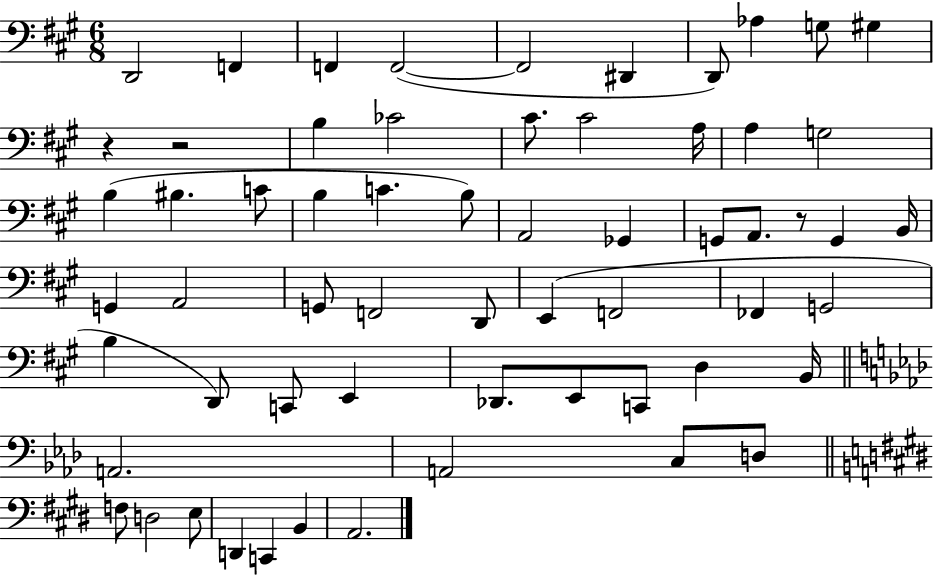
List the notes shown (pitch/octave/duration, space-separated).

D2/h F2/q F2/q F2/h F2/h D#2/q D2/e Ab3/q G3/e G#3/q R/q R/h B3/q Cb4/h C#4/e. C#4/h A3/s A3/q G3/h B3/q B#3/q. C4/e B3/q C4/q. B3/e A2/h Gb2/q G2/e A2/e. R/e G2/q B2/s G2/q A2/h G2/e F2/h D2/e E2/q F2/h Fb2/q G2/h B3/q D2/e C2/e E2/q Db2/e. E2/e C2/e D3/q B2/s A2/h. A2/h C3/e D3/e F3/e D3/h E3/e D2/q C2/q B2/q A2/h.